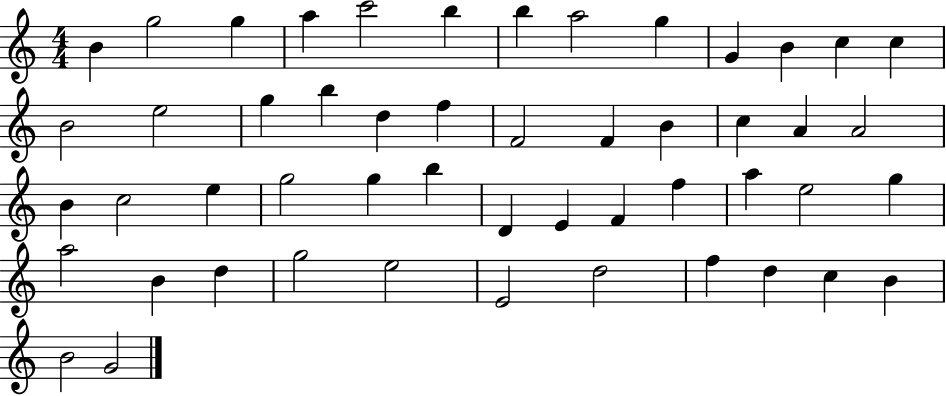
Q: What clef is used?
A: treble